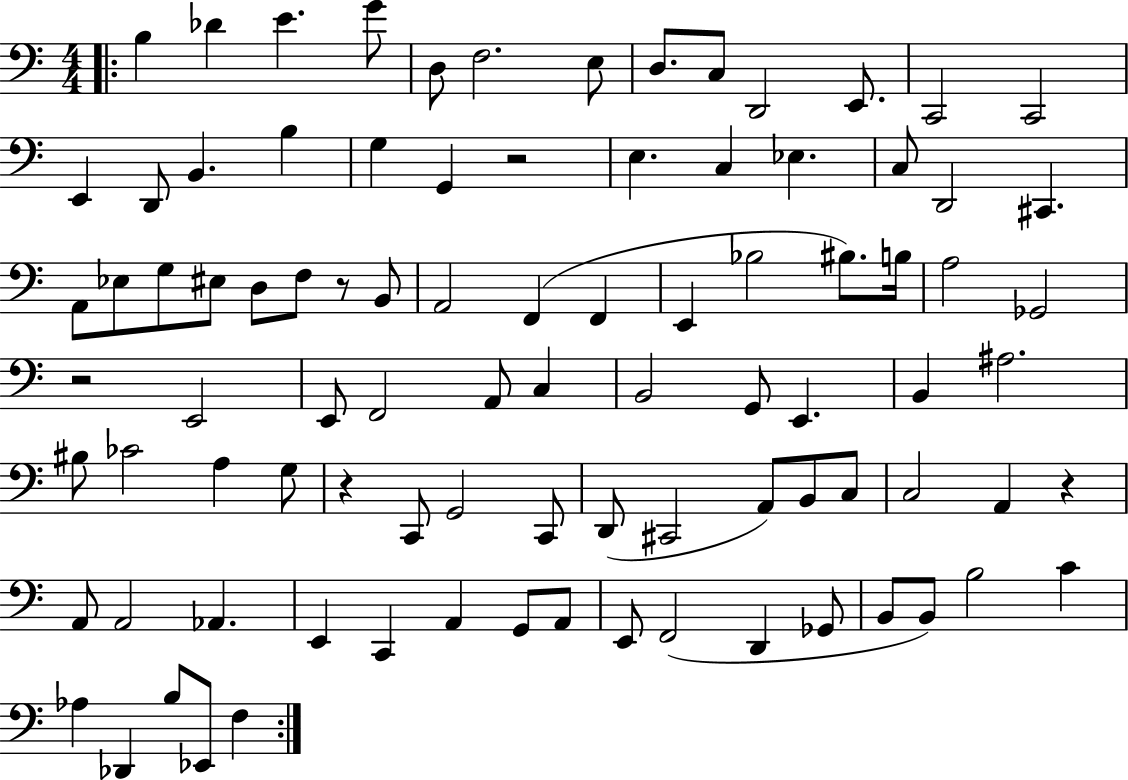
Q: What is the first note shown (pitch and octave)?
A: B3